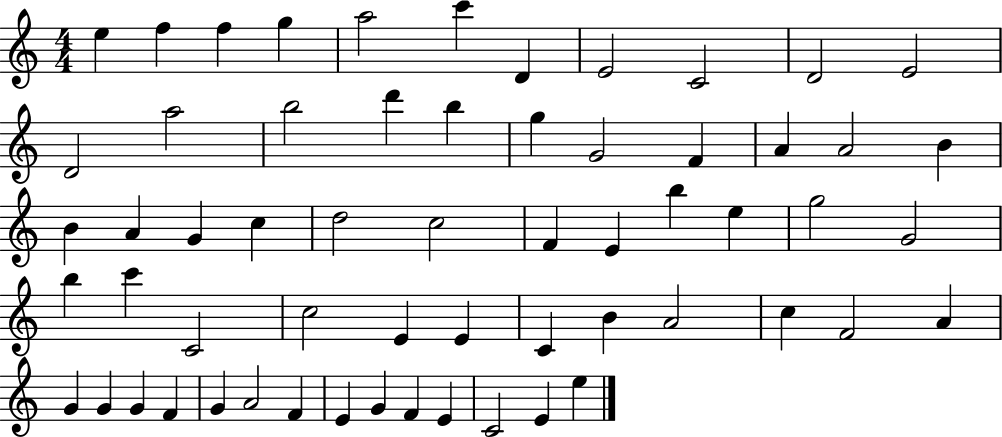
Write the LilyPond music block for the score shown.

{
  \clef treble
  \numericTimeSignature
  \time 4/4
  \key c \major
  e''4 f''4 f''4 g''4 | a''2 c'''4 d'4 | e'2 c'2 | d'2 e'2 | \break d'2 a''2 | b''2 d'''4 b''4 | g''4 g'2 f'4 | a'4 a'2 b'4 | \break b'4 a'4 g'4 c''4 | d''2 c''2 | f'4 e'4 b''4 e''4 | g''2 g'2 | \break b''4 c'''4 c'2 | c''2 e'4 e'4 | c'4 b'4 a'2 | c''4 f'2 a'4 | \break g'4 g'4 g'4 f'4 | g'4 a'2 f'4 | e'4 g'4 f'4 e'4 | c'2 e'4 e''4 | \break \bar "|."
}